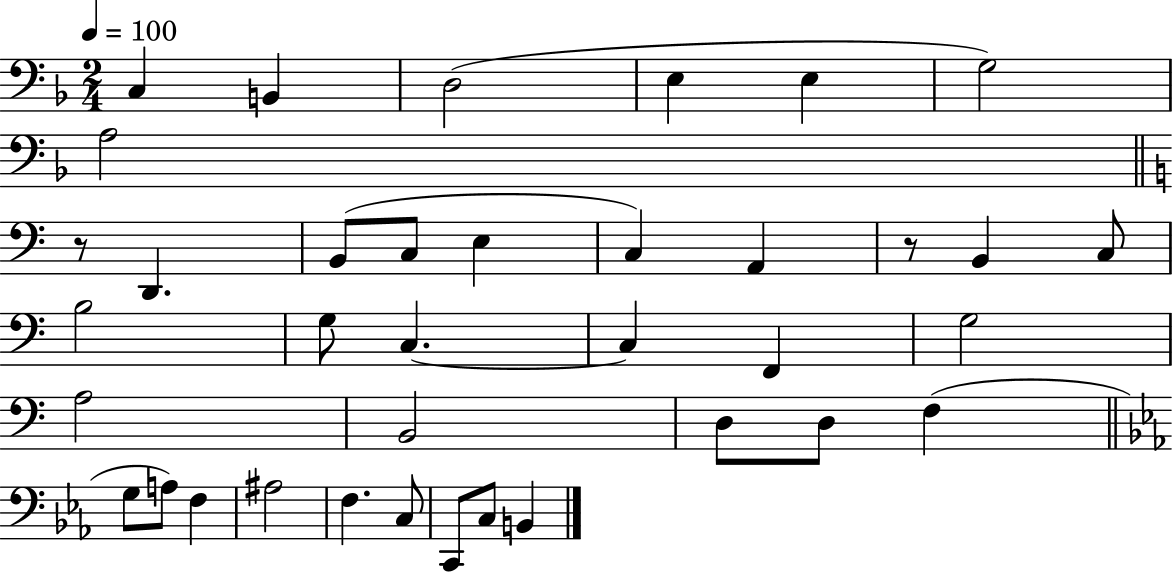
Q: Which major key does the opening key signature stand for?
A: F major